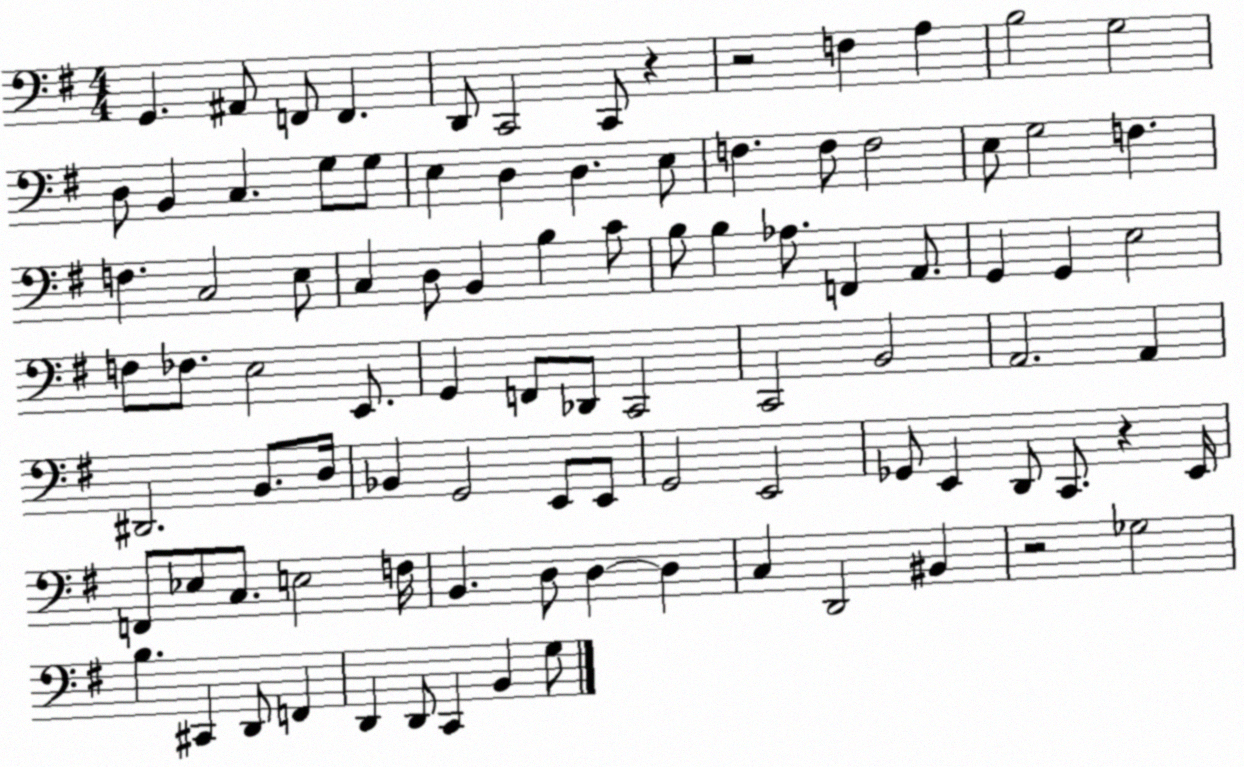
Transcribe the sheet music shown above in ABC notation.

X:1
T:
M:4/4
L:1/8
K:G clef=bass
G,,3 ^A,, =F,, =F,,3 | D,, C,,4 C,, z2 | z4 =F,2 A,2 | B,4 G,4 |
D, B,,2 C,3 G, G, | E,2 D,2 D,3 E, | =F,3 =F, =F,4 | E, G,4 =F,3 |
=F,3 C,4 E, | C,2 D, B,,2 B,2 C | B, B,2 _A,3/2 =F,,2 =A,,3/2 | G,,2 G,,2 E,4 |
=F, _F,3/2 E,4 E,,3/2 | G,,2 =F,, _D,, C,,4 | C,,4 B,,4 | A,,6 A,,2 |
^D,,6 B,,3/2 =D,/2 | _B,,2 G,,4 E,, E,, | G,,4 E,,4 | _G,, E,,2 D,, C,,3/2 z2 E,,/2 |
=F,, _E, C,3/2 =E,4 =F,/2 | B,,3 D, D,2- D,2 | C,2 D,,4 ^B,,2 | z4 _G,4 |
B,3 ^C,,2 D,, =F,,2 | D,,2 D,, C,,2 B,,2 G, |]